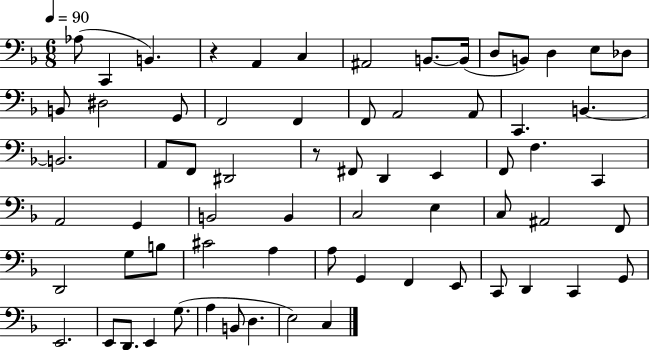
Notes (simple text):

Ab3/e C2/q B2/q. R/q A2/q C3/q A#2/h B2/e. B2/s D3/e B2/e D3/q E3/e Db3/e B2/e D#3/h G2/e F2/h F2/q F2/e A2/h A2/e C2/q. B2/q. B2/h. A2/e F2/e D#2/h R/e F#2/e D2/q E2/q F2/e F3/q. C2/q A2/h G2/q B2/h B2/q C3/h E3/q C3/e A#2/h F2/e D2/h G3/e B3/e C#4/h A3/q A3/e G2/q F2/q E2/e C2/e D2/q C2/q G2/e E2/h. E2/e D2/e. E2/q G3/e. A3/q B2/e D3/q. E3/h C3/q